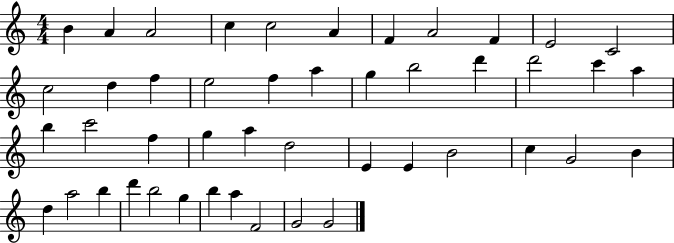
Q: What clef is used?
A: treble